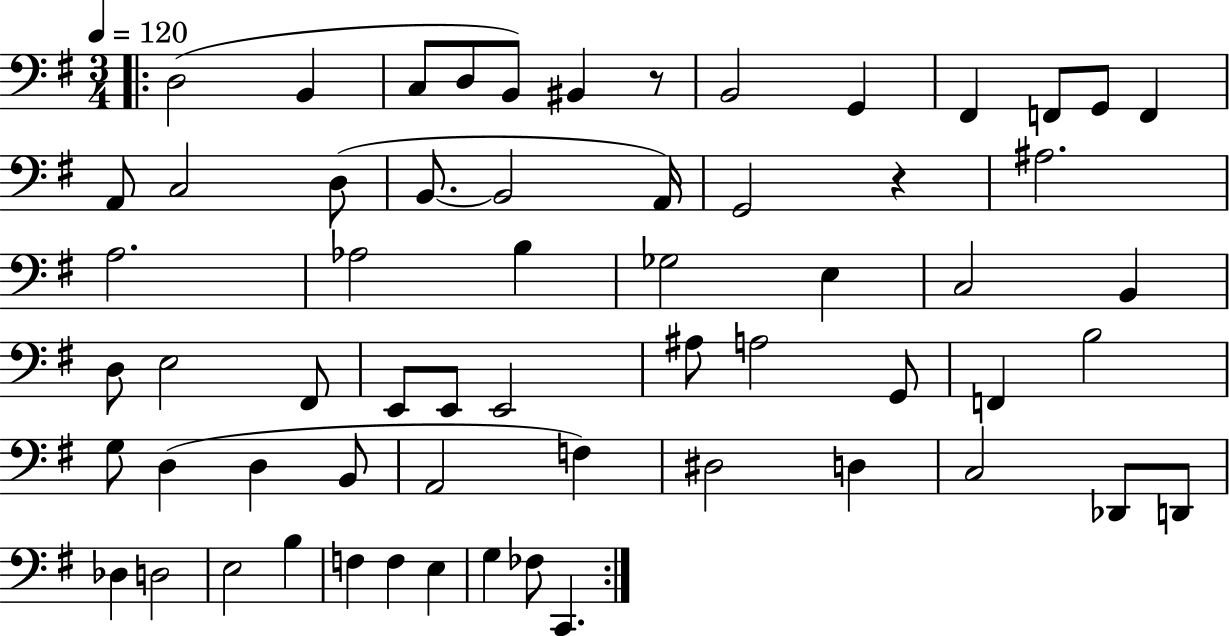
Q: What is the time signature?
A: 3/4